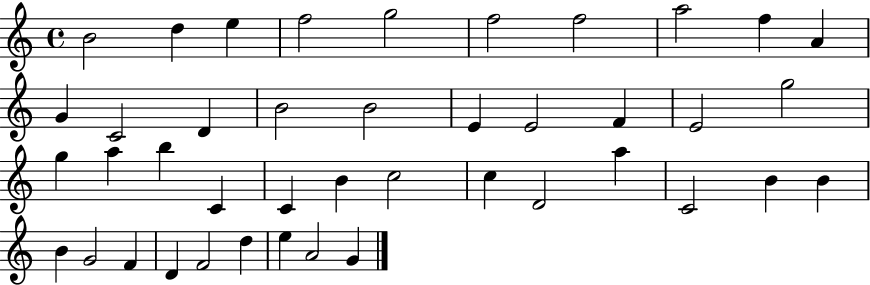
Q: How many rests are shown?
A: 0